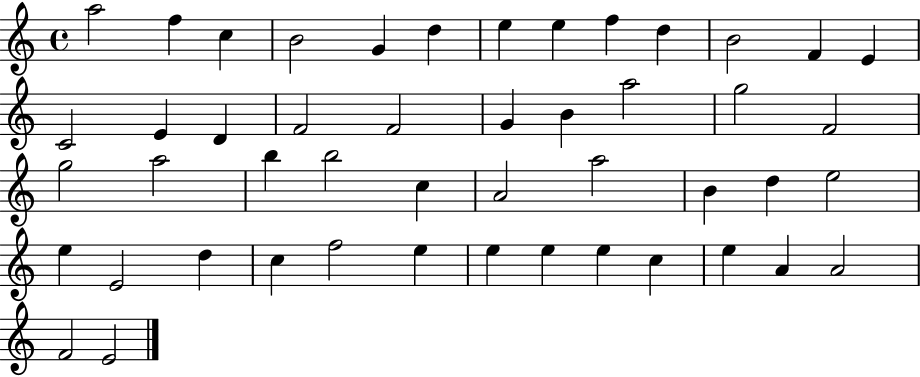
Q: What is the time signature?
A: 4/4